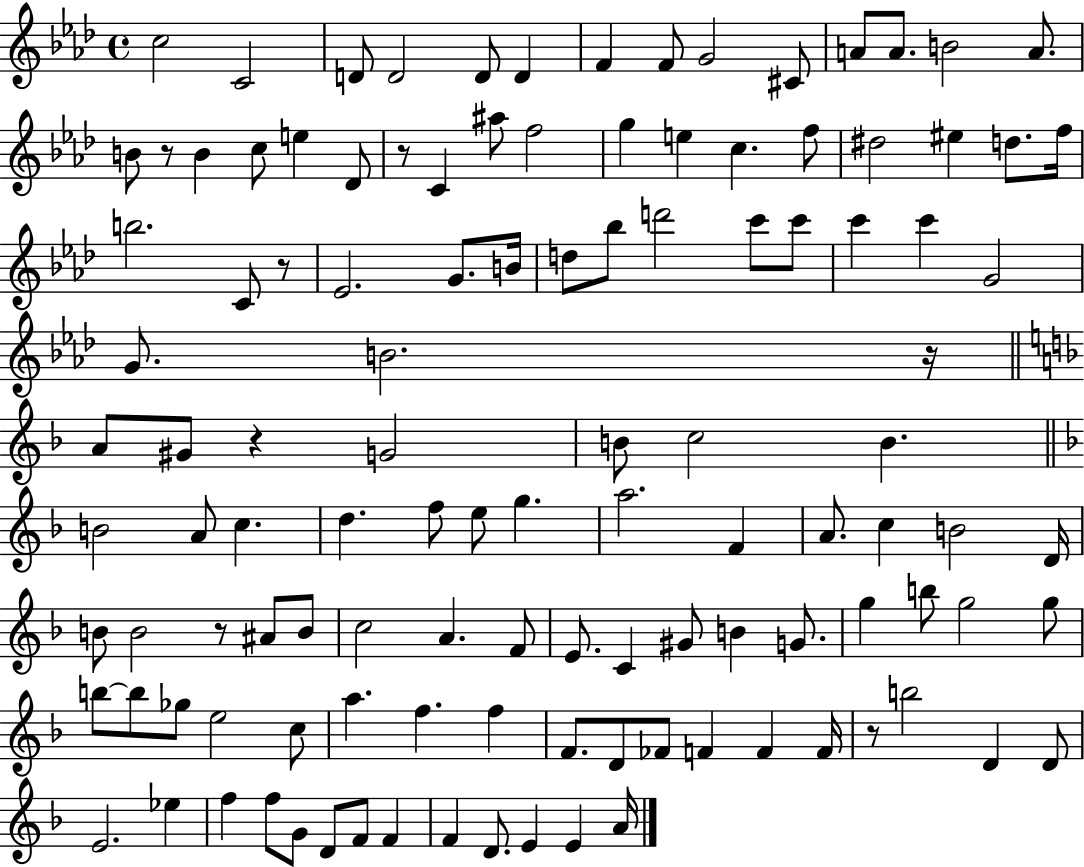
{
  \clef treble
  \time 4/4
  \defaultTimeSignature
  \key aes \major
  c''2 c'2 | d'8 d'2 d'8 d'4 | f'4 f'8 g'2 cis'8 | a'8 a'8. b'2 a'8. | \break b'8 r8 b'4 c''8 e''4 des'8 | r8 c'4 ais''8 f''2 | g''4 e''4 c''4. f''8 | dis''2 eis''4 d''8. f''16 | \break b''2. c'8 r8 | ees'2. g'8. b'16 | d''8 bes''8 d'''2 c'''8 c'''8 | c'''4 c'''4 g'2 | \break g'8. b'2. r16 | \bar "||" \break \key d \minor a'8 gis'8 r4 g'2 | b'8 c''2 b'4. | \bar "||" \break \key d \minor b'2 a'8 c''4. | d''4. f''8 e''8 g''4. | a''2. f'4 | a'8. c''4 b'2 d'16 | \break b'8 b'2 r8 ais'8 b'8 | c''2 a'4. f'8 | e'8. c'4 gis'8 b'4 g'8. | g''4 b''8 g''2 g''8 | \break b''8~ b''8 ges''8 e''2 c''8 | a''4. f''4. f''4 | f'8. d'8 fes'8 f'4 f'4 f'16 | r8 b''2 d'4 d'8 | \break e'2. ees''4 | f''4 f''8 g'8 d'8 f'8 f'4 | f'4 d'8. e'4 e'4 a'16 | \bar "|."
}